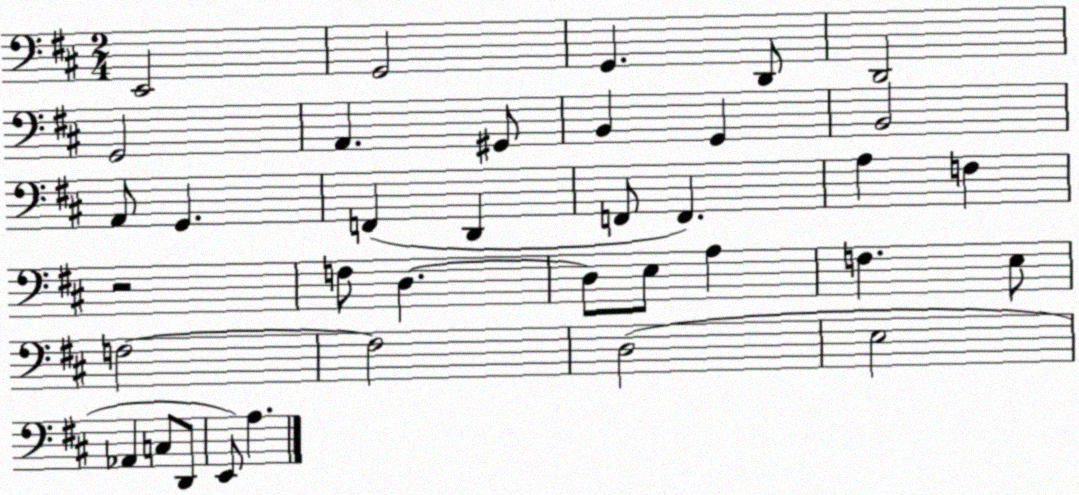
X:1
T:
M:2/4
L:1/8
K:D clef=bass
E,,4 | G,,4 | G,,3 D,, | D,,4 |
G,,4 | A,,3 ^G,, | B,,2 G,,2 | B,,4 |
A,, G,,3 | (=F,,2 D,,2 | =F,, =F,,3) | A,2 =F,2 |
z4 | =F, D,3- | D, E, A,2 | =F,3 E, |
=F,4- | =F,4 | (D,4 | E,4 |
_A,,2 =C, D,, | E,,) A,3 |]